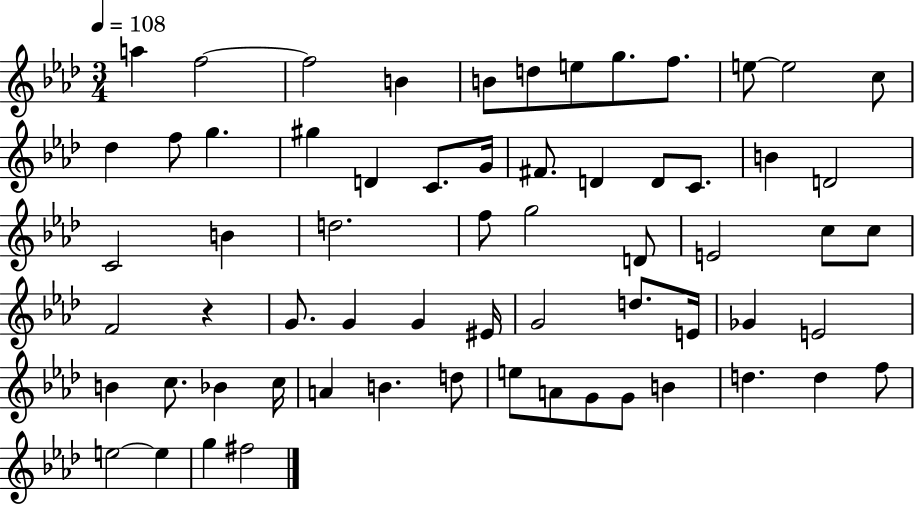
X:1
T:
M:3/4
L:1/8
Q:1/4=108
K:Ab
=a2 f4- | f4 =B2 | =B =d =e g3/2 f3/2 | =e- =e4 c |
d2 f g3 | ^g2 =D2 C3/2 =G/2 | ^F3/2 =D2 =D C3/2 | =B2 =D4 |
C4 =B2 | =d6 | f g4 =D | =E4 c c |
F4 z2 | G3/2 G2 G2 ^E/2 | G4 =d3/2 =E/2 | _G2 =E4 |
=B2 c3/2 _B2 c/2 | =A2 =B3 =d | =e =A G G =B2 | =d3 =d2 f |
=e4- =e2 | g2 ^f4 |]